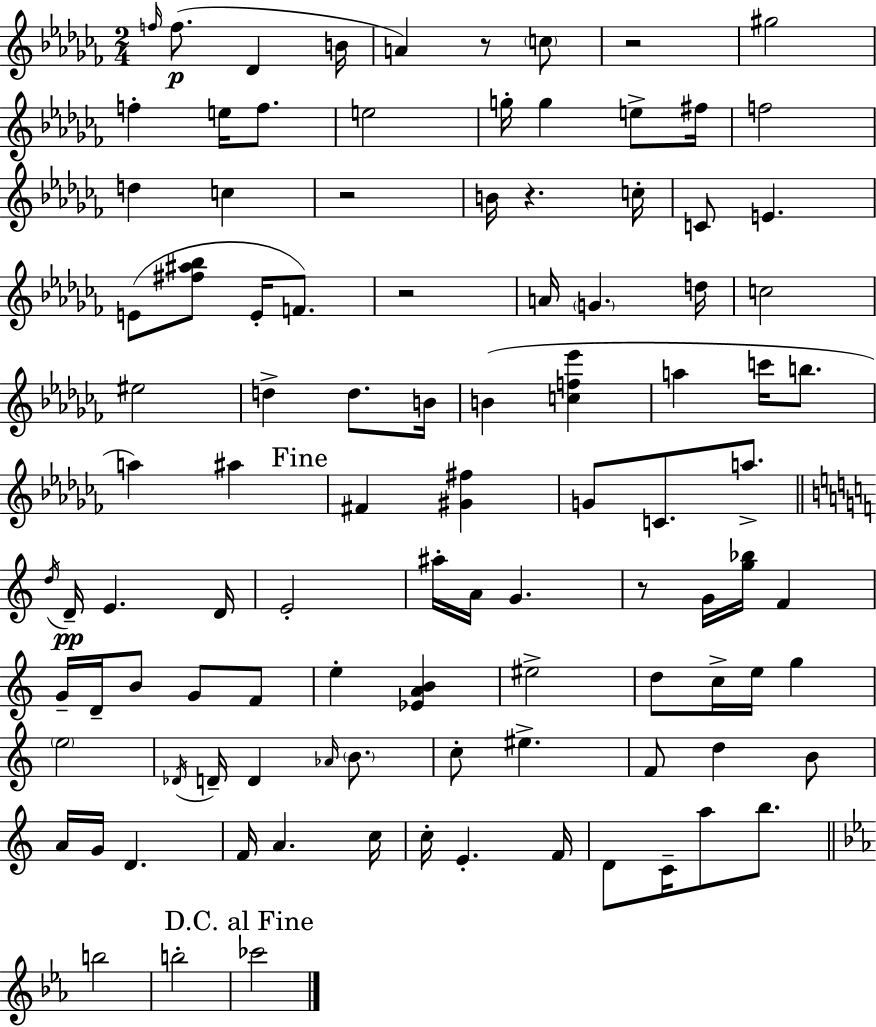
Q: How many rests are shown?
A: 6